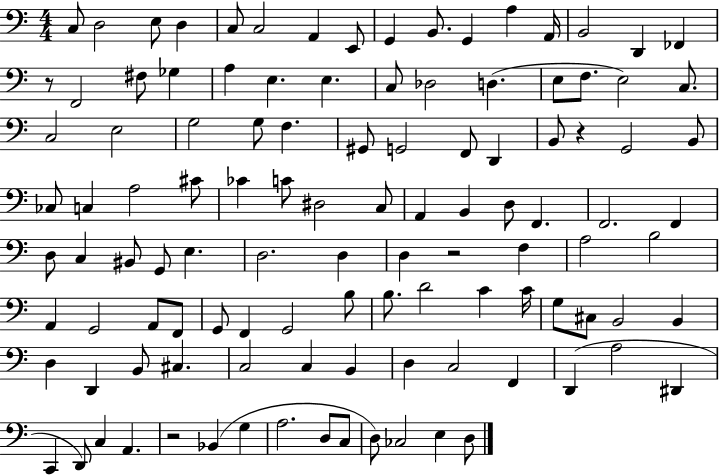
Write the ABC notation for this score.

X:1
T:
M:4/4
L:1/8
K:C clef=bass
C, D,4 E, D,2 | C, C,4 A,,2 E,, | G,,2 B,,3/2 G,,2 A,2 A,,/2 | B,,4 D,,2 _F,,2 |
z F,,4 ^F, _G,2 | A,2 E,3 E,3 | C, _D,4 (=D,3 | E, F,3/2 E,4) C,3/2 |
C,4 E,4 | G,4 G, F,3 | ^G,, =G,,4 F,, D,,2 | B,, z2 G,,4 B,, |
_C, =C,2 A,4 ^C | _C2 =C ^D,4 =C, | A,,2 B,,2 D, F,,3 | F,,6 F,,2 |
D, C,2 ^B,, G,, E,3 | D,6 D,2 | D,2 z4 F,2 | A,4 B,4 |
A,,2 G,,4 A,, F,, | G,, F,,2 G,,4 B, | B,3/2 D4 C2 C/2 | G, ^C, B,,4 B,,2 |
D,2 D,,2 B,, ^C,3 | C,4 C,2 B,,2 | D,2 C,4 F,,2 | (D,,2 A,4 ^D,,2 |
C,,2 D,,) C,2 A,,3 | z4 (_B,,2 G,2 | A,6 D, C, | D,) _C,4 E,2 D, |]